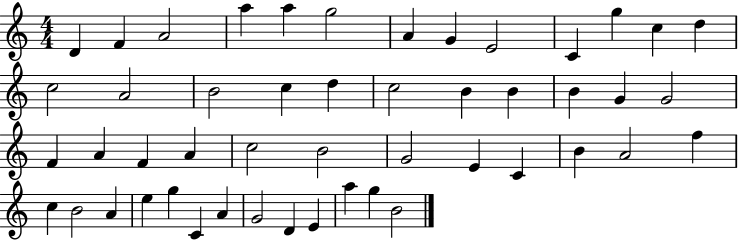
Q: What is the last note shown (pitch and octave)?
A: B4